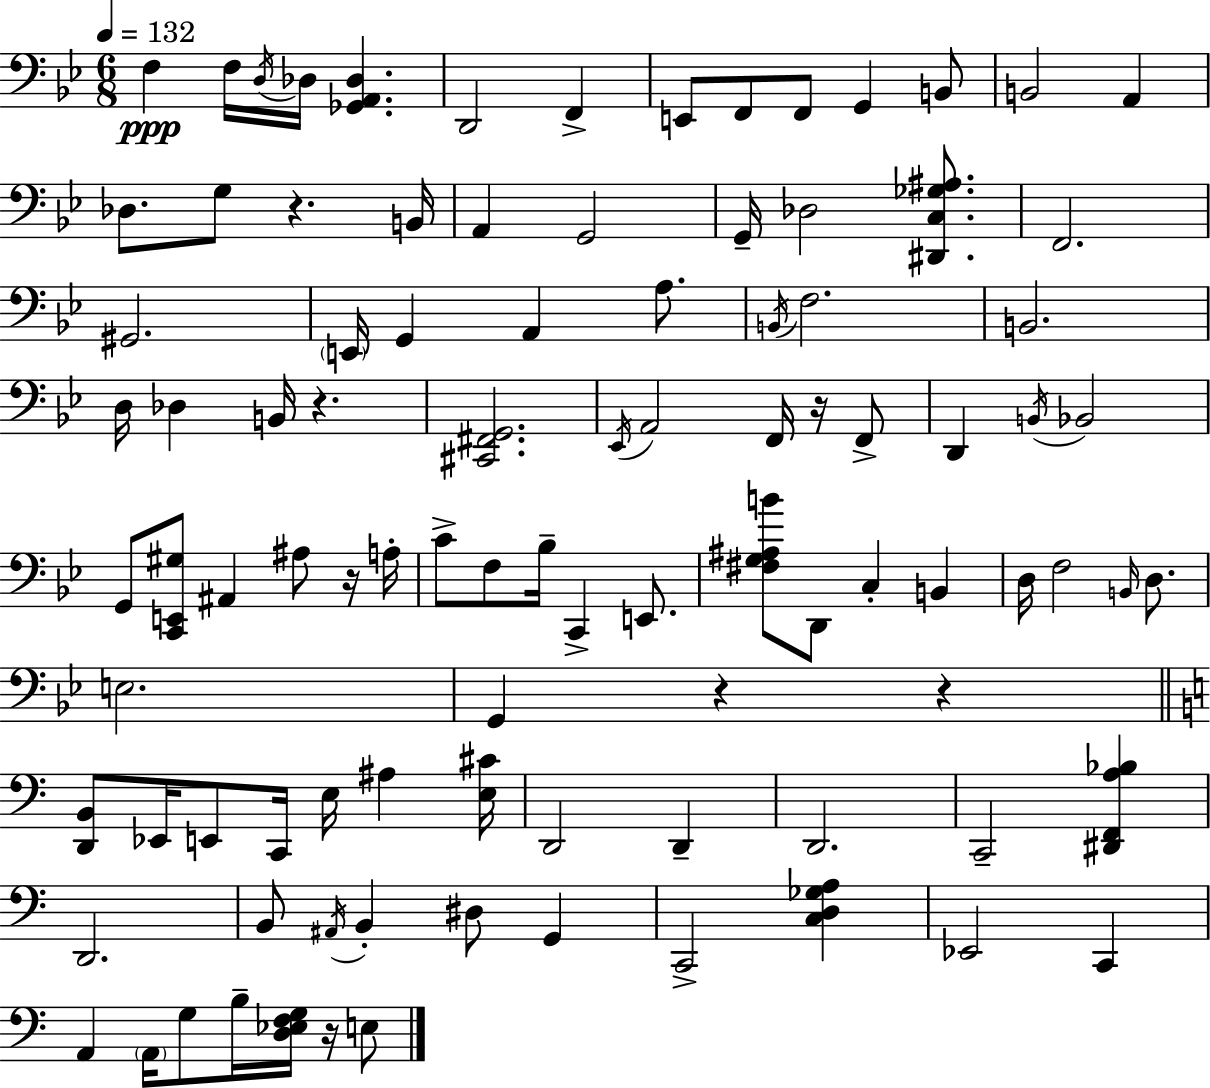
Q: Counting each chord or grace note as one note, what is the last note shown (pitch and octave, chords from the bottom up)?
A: E3